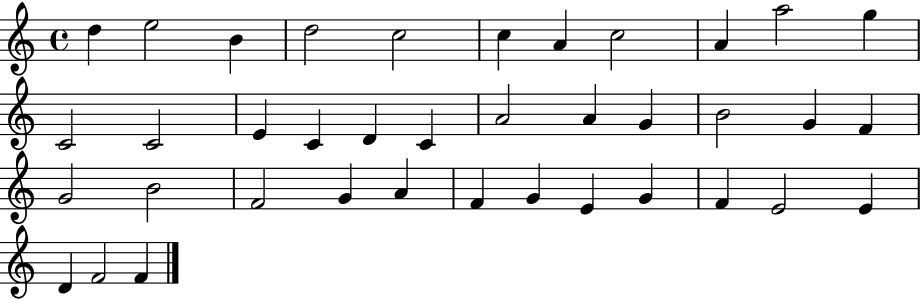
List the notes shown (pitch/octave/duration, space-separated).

D5/q E5/h B4/q D5/h C5/h C5/q A4/q C5/h A4/q A5/h G5/q C4/h C4/h E4/q C4/q D4/q C4/q A4/h A4/q G4/q B4/h G4/q F4/q G4/h B4/h F4/h G4/q A4/q F4/q G4/q E4/q G4/q F4/q E4/h E4/q D4/q F4/h F4/q